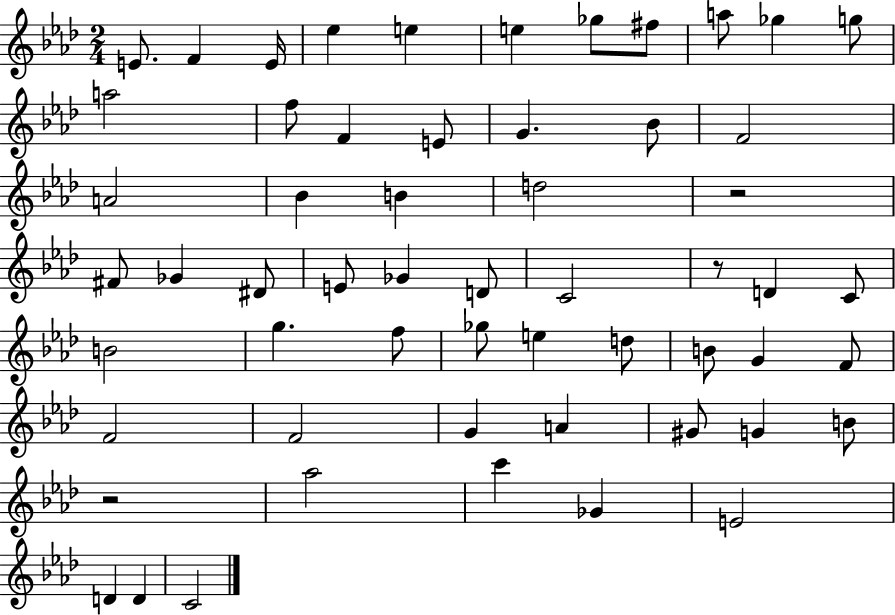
{
  \clef treble
  \numericTimeSignature
  \time 2/4
  \key aes \major
  e'8. f'4 e'16 | ees''4 e''4 | e''4 ges''8 fis''8 | a''8 ges''4 g''8 | \break a''2 | f''8 f'4 e'8 | g'4. bes'8 | f'2 | \break a'2 | bes'4 b'4 | d''2 | r2 | \break fis'8 ges'4 dis'8 | e'8 ges'4 d'8 | c'2 | r8 d'4 c'8 | \break b'2 | g''4. f''8 | ges''8 e''4 d''8 | b'8 g'4 f'8 | \break f'2 | f'2 | g'4 a'4 | gis'8 g'4 b'8 | \break r2 | aes''2 | c'''4 ges'4 | e'2 | \break d'4 d'4 | c'2 | \bar "|."
}